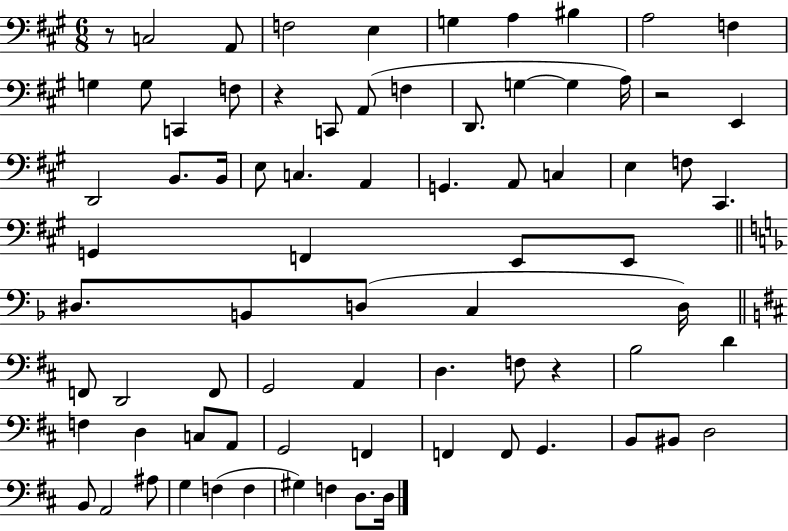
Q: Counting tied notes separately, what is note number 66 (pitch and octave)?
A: A#3